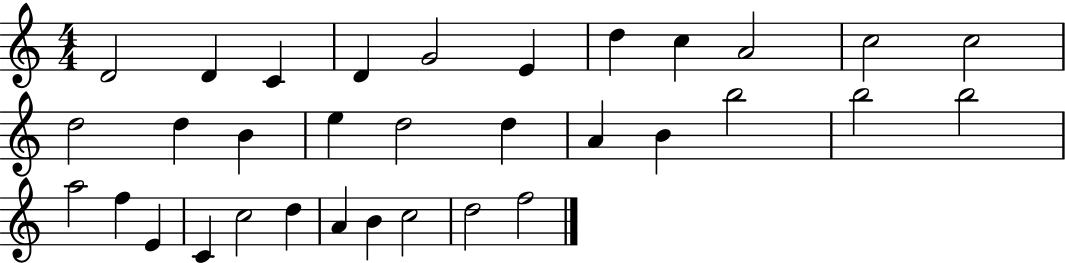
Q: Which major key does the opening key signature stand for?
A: C major